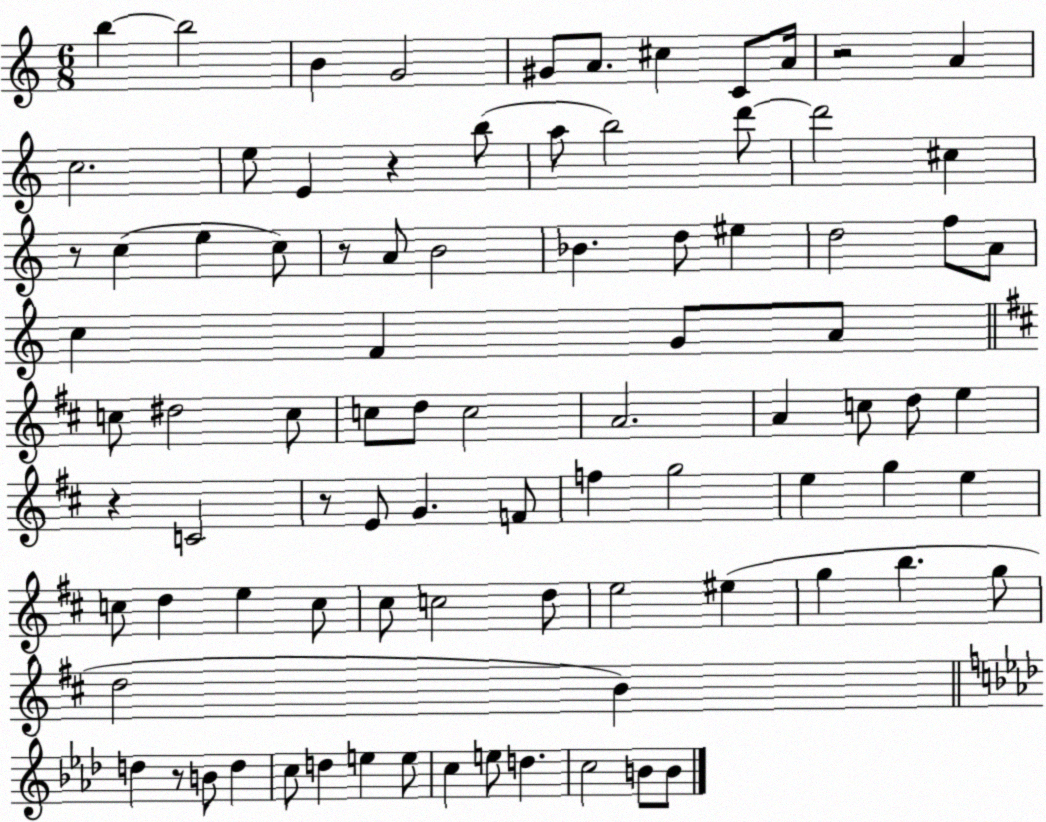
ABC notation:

X:1
T:
M:6/8
L:1/8
K:C
b2- b4 | B2 G4 | ^G A3/2 ^c2 =C A/2 | z4 A2 |
c6 | e E2 z2 (b | a b4) d'- | d'4 ^c2 |
z (c2 e2 c) | z A B4 | _B3 d ^e2 | d4 f A |
c2 F2 G A ||
K:D
=c ^d4 =c | =c d =c4 | A6 | A2 =c d e2 |
z2 =C4 | z E G3 =F | =f2 g4 | e2 g2 e2 |
=c d2 e2 =c | c =c4 d | e4 (^e2 | g2 b3 g |
d4 B2) ||
K:Ab
=d2 z =B =d2 | c =d2 =e2 =e | c2 =e =d3 | c4 =B =B |]